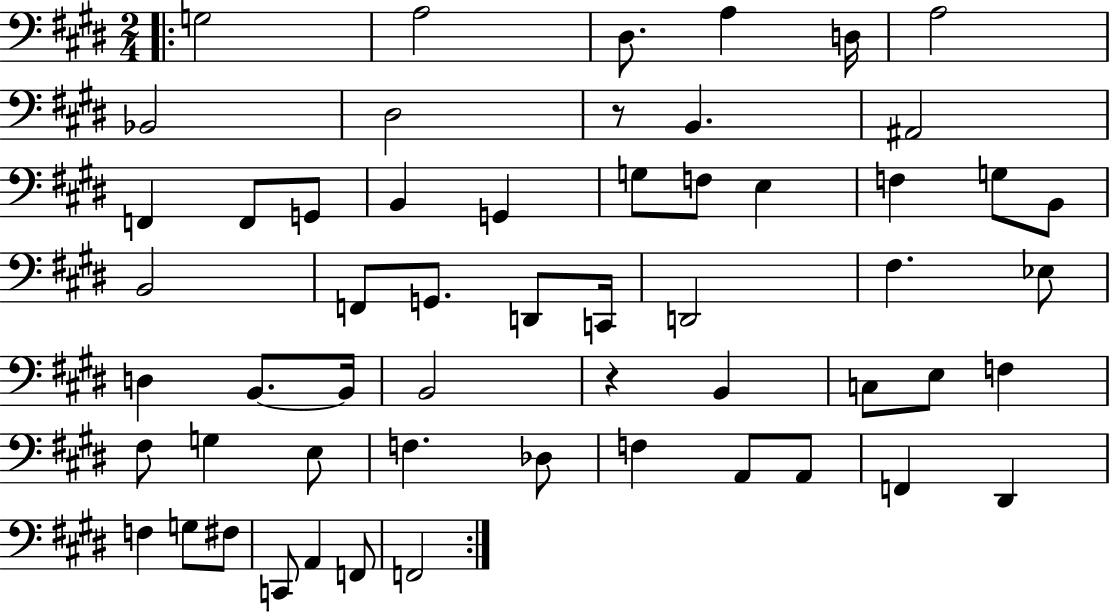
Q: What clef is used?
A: bass